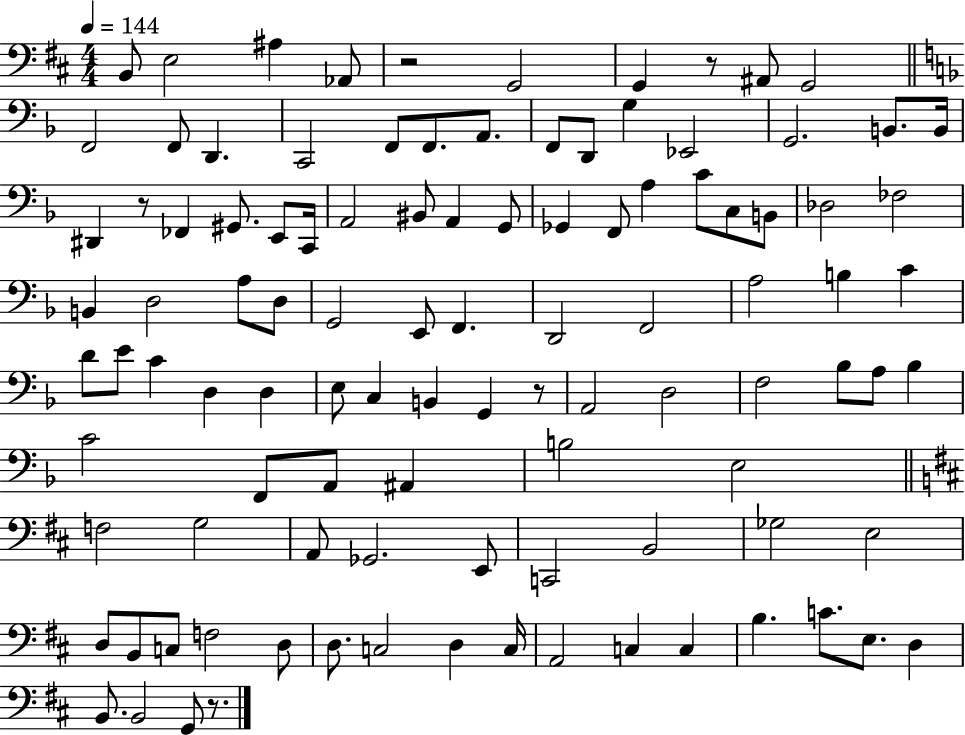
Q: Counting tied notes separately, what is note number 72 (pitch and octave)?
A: E3